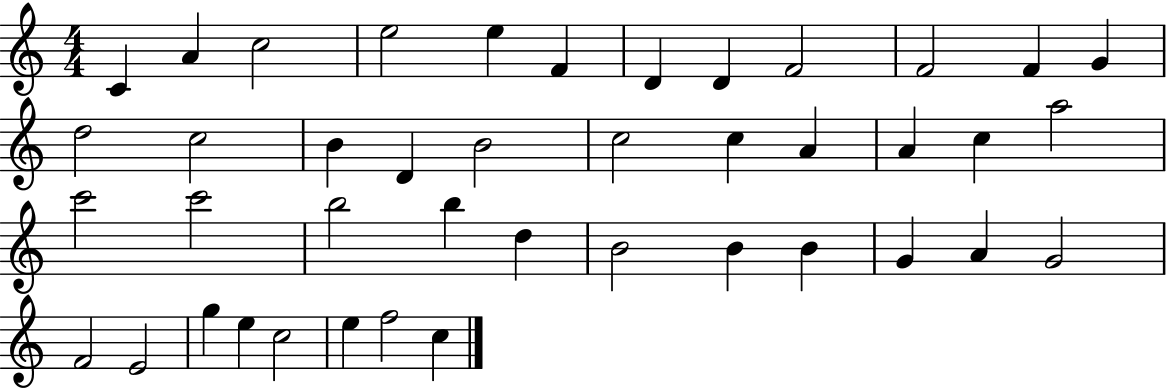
{
  \clef treble
  \numericTimeSignature
  \time 4/4
  \key c \major
  c'4 a'4 c''2 | e''2 e''4 f'4 | d'4 d'4 f'2 | f'2 f'4 g'4 | \break d''2 c''2 | b'4 d'4 b'2 | c''2 c''4 a'4 | a'4 c''4 a''2 | \break c'''2 c'''2 | b''2 b''4 d''4 | b'2 b'4 b'4 | g'4 a'4 g'2 | \break f'2 e'2 | g''4 e''4 c''2 | e''4 f''2 c''4 | \bar "|."
}